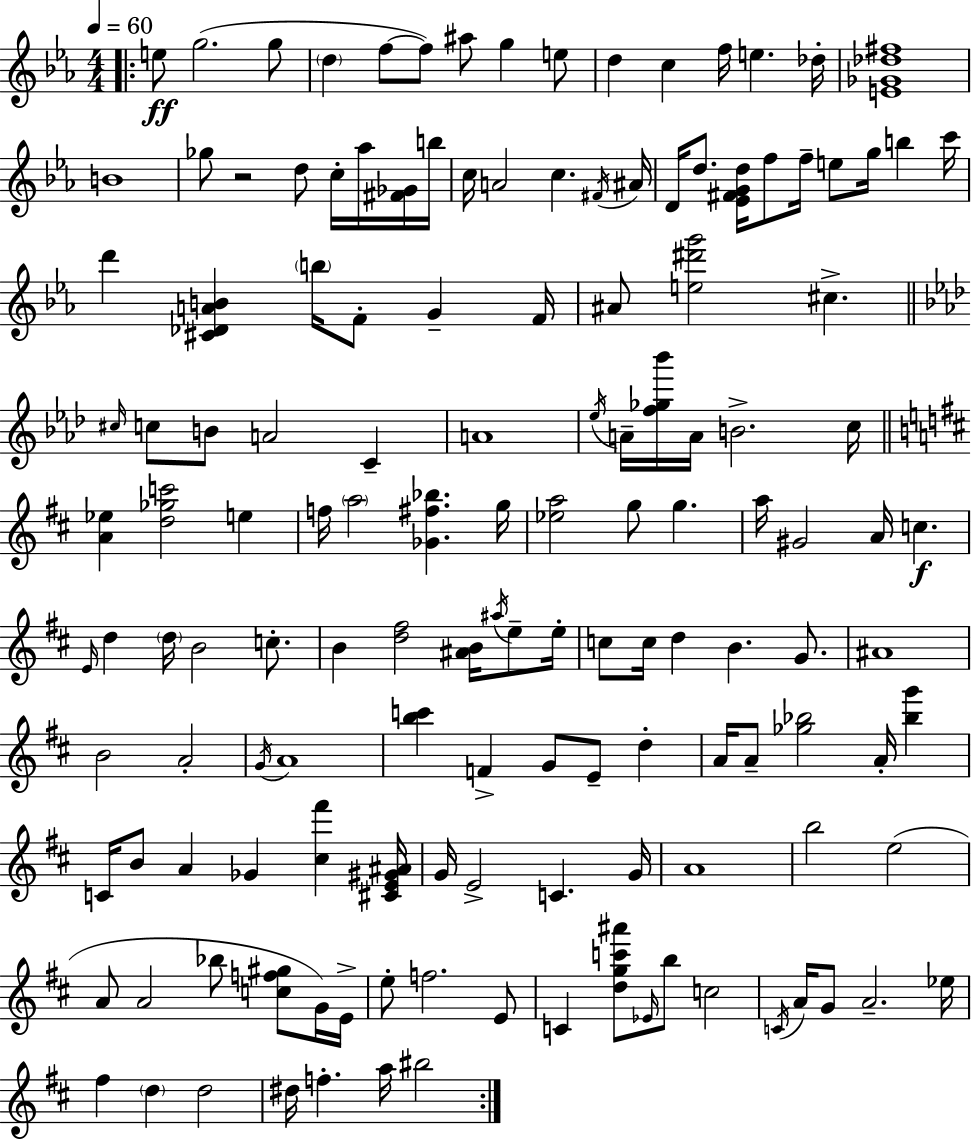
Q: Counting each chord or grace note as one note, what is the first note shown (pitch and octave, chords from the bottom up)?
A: E5